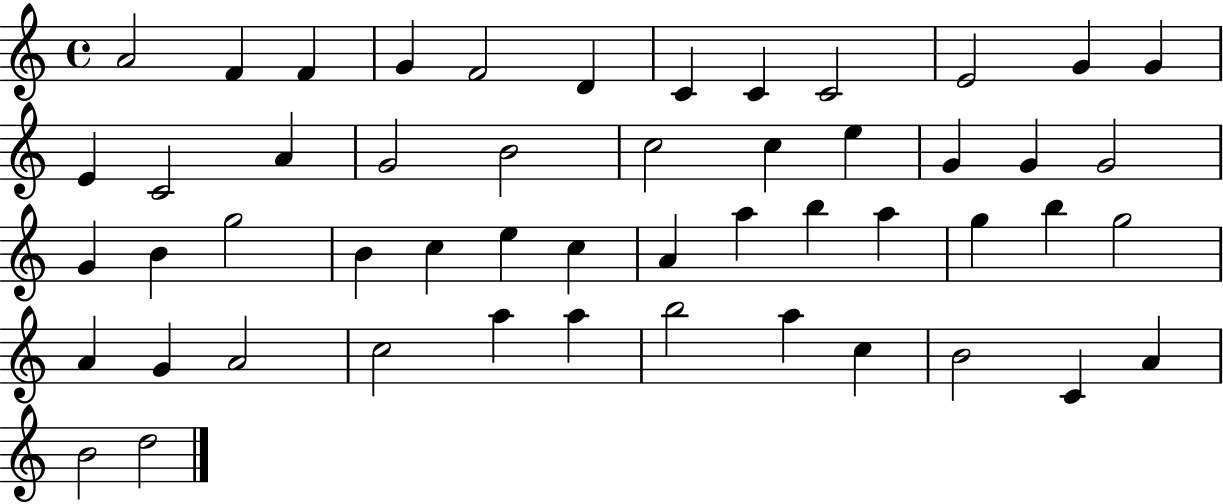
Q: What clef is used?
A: treble